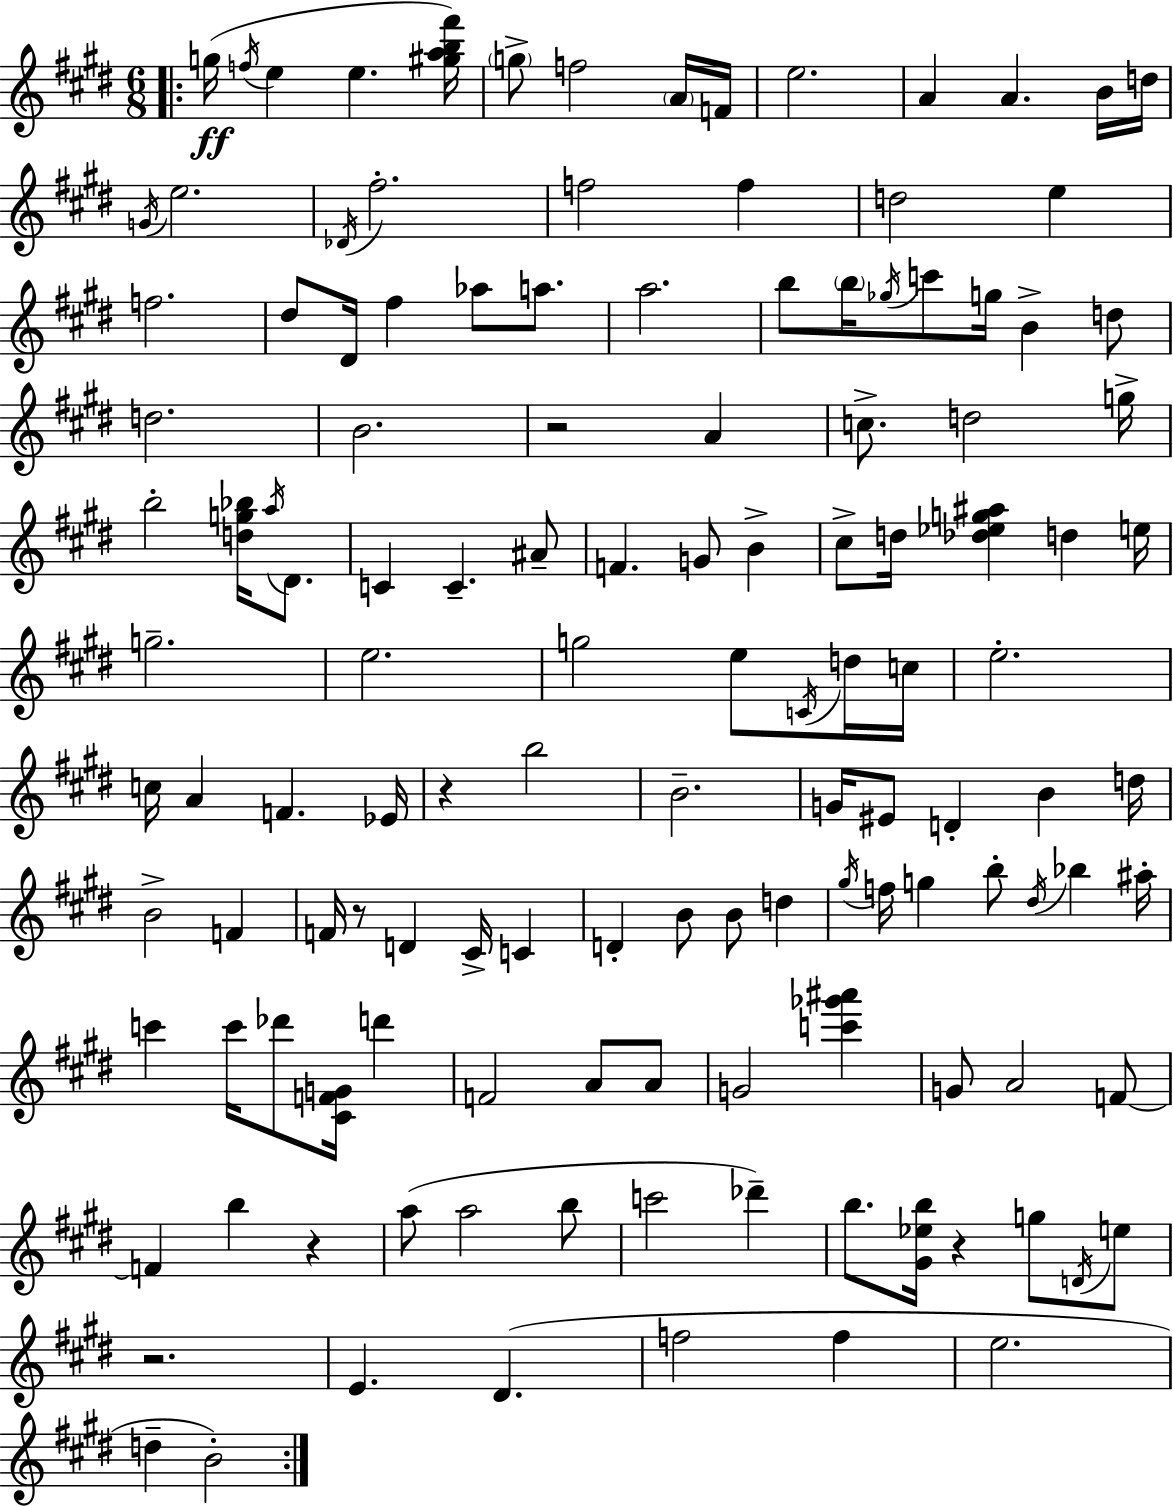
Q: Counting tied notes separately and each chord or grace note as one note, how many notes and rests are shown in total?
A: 131